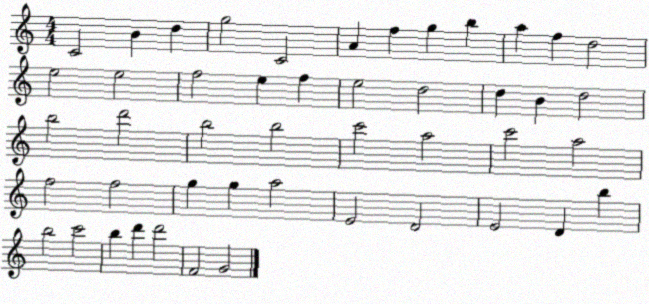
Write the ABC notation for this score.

X:1
T:
M:4/4
L:1/8
K:C
C4 B2 d2 | g4 C4 | A2 f2 g2 b2 | a2 f2 d4 |
e4 e4 | f4 e2 f2 | e4 d4 | d2 B2 d4 |
b4 d'4 | b4 b4 | c'4 a4 | c'4 a4 |
f4 f4 | g2 g2 a4 | E4 D4 | E4 D2 b2 |
b4 c'4 | b2 d'2 d'4 | F4 G4 |]